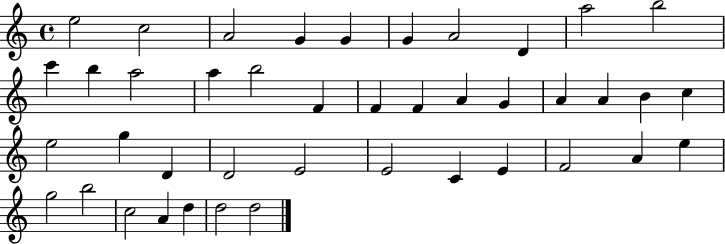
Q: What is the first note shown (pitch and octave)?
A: E5